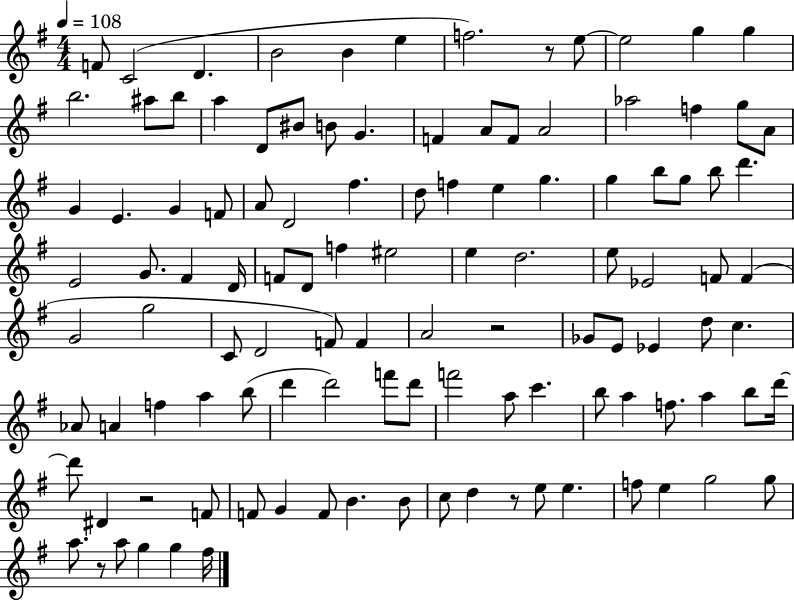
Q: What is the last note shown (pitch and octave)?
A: F#5